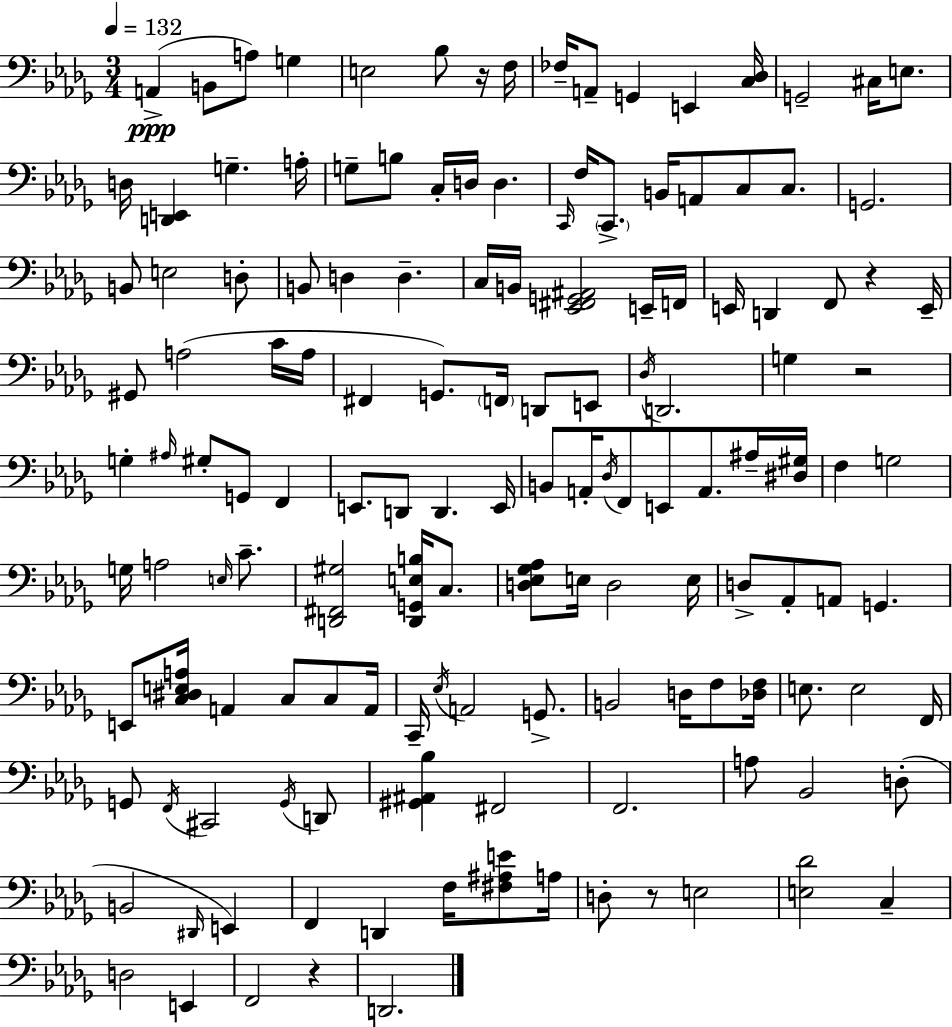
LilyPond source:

{
  \clef bass
  \numericTimeSignature
  \time 3/4
  \key bes \minor
  \tempo 4 = 132
  a,4->(\ppp b,8 a8) g4 | e2 bes8 r16 f16 | fes16-- a,8-- g,4 e,4 <c des>16 | g,2-- cis16 e8. | \break d16 <d, e,>4 g4.-- a16-. | g8-- b8 c16-. d16 d4. | \grace { c,16 } f16 \parenthesize c,8.-> b,16 a,8 c8 c8. | g,2. | \break b,8 e2 d8-. | b,8 d4 d4.-- | c16 b,16 <ees, fis, g, ais,>2 e,16-- f,16 | e,16 d,4 f,8 r4 e,16-- | \break gis,8 a2( c'16 a16 | fis,4 g,8.) \parenthesize f,16 d,8 e,8 | \acciaccatura { des16 } d,2. | g4 r2 | \break g4-. \grace { ais16 } gis8-. g,8 f,4 | e,8. d,8 d,4. e,16 | b,8 a,16-. \acciaccatura { des16 } f,8 e,8 a,8. ais16-- <dis gis>16 | f4 g2 | \break g16 a2 \grace { e16 } c'8.-- | <d, fis, gis>2 <d, g, e b>16 c8. | <d ees ges aes>8 e16 d2 e16 | d8-> aes,8-. a,8 g,4. | \break e,8 <c dis e a>16 a,4 c8 c8 a,16 | c,16-- \acciaccatura { ees16 } a,2 g,8.-> | b,2 d16 f8 <des f>16 | e8. e2 f,16 | \break g,8 \acciaccatura { f,16 } cis,2 \acciaccatura { g,16 } d,8 | <gis, ais, bes>4 fis,2 | f,2. | a8 bes,2 d8-.( | \break b,2 \grace { dis,16 } e,4) | f,4 d,4 f16 <fis ais e'>8 a16 | d8-. r8 e2 | <e des'>2 c4-- | \break d2 e,4 | f,2 r4 | d,2. | \bar "|."
}